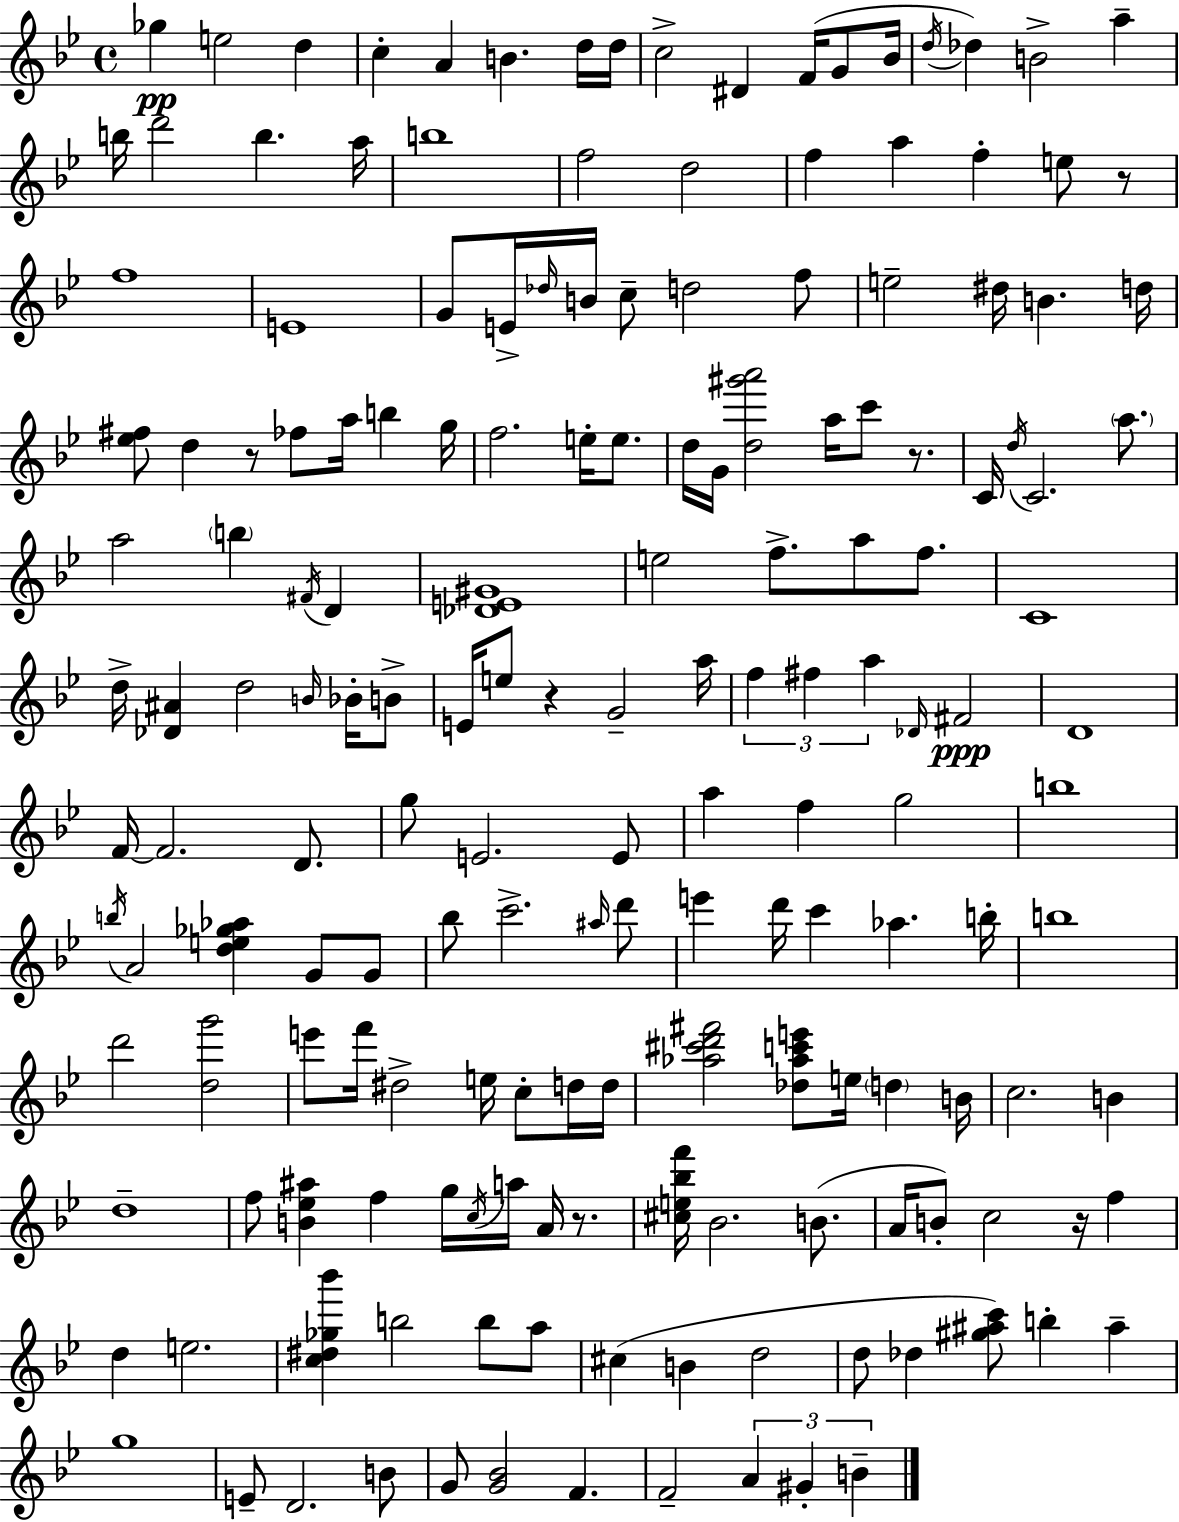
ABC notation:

X:1
T:
M:C
L:1/8
K:Bb
!pp!_g2 =e4 d2 | .c2 A2 =B3 d/2 d/2 | !accent!c4 ^D2 (F/2 G B/2 | {/d/2} _d2) !accent!=B4 !tenuto!a2 |
=b/2 d'4 =b3 a/2 | =b8 | f4 d4 | f2 a2 .f2 =e z |
f8 | =E8 | G !accent!=E/2 {_d/2} =B/2 !tenuto!c =d4 f | !tenuto!=e4 ^d/2 =B3 =d/2 |
[e^f] d2 z _f a/2 =b2 g/2 | f6 .=e/2 =e3/2 | d/2 G/2 [d^g'a']4 a/2 c' z3/2 | C/2 {/d/2} C6 a3/2 |
a4 =b2 {/^F/2} D2 | [_D=E^G]8 | =e4 !accent!f3/2 a f3/2 | C8 |
!accent!d/2 [_D^A]2 =d4 {=B/2} ._B/2 !accent!=B | =E/2 =e z2 !tenuto!G4 a/2 | (3f2 ^f2 a2 {_D/2} !ppp!^F4 | D8 |
F/2- F6 D3/2 | g =E6 =E | a2 f2 g4 | =b8 |
{/=b/2} A4 [d=e_g_a]2 =G =G | b !accent!c'6 {^a/2} d' | =e'2 d'/2 c'2 _a3 .=b/2 | =b8 |
d'4 [dg']4 | =e' f'/2 !accent!^d4 =e/2 .c =d/2 =d/2 | [_a^c'd'^f']4 [_d_a=c'=e'] =e/2 =d2 =B/2 | c6 =B2 |
!tenuto!d8 | f [=Be^a]2 f2 g/2 {/c/2} =a/2 =A/2 z3/2 | [^c=ebf']/2 B6 (=B3/2 | A/2 .=B) c4 z/2 f2 |
d2 =e6 | [c^d_gb']2 =b4 =b a | (^c2 =B2 d4 | d _d2 [^g^ac']) .=b2 !tenuto!^a2 |
g8 | !tenuto!=E D6 =B | G [GB]4 F3 | !tenuto!F4 (3A2 .^G2 !tenuto!=B2 |]